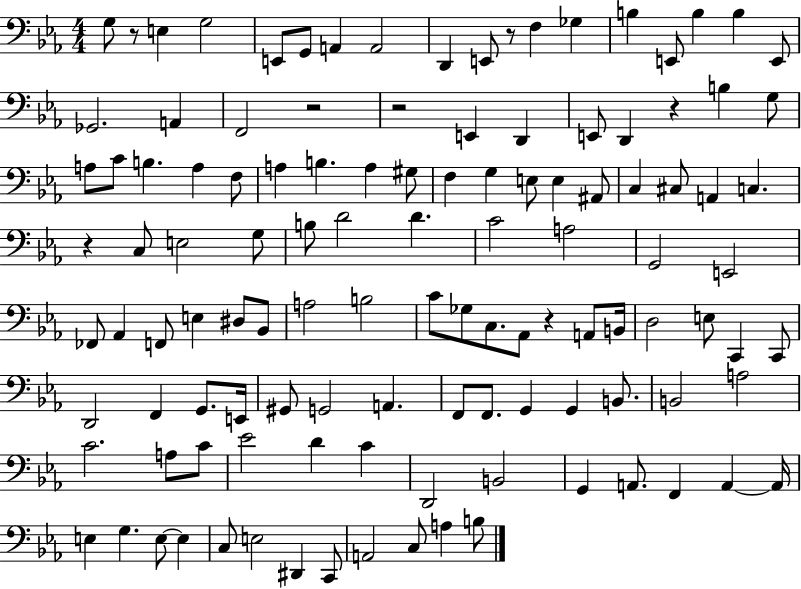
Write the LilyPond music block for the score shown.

{
  \clef bass
  \numericTimeSignature
  \time 4/4
  \key ees \major
  g8 r8 e4 g2 | e,8 g,8 a,4 a,2 | d,4 e,8 r8 f4 ges4 | b4 e,8 b4 b4 e,8 | \break ges,2. a,4 | f,2 r2 | r2 e,4 d,4 | e,8 d,4 r4 b4 g8 | \break a8 c'8 b4. a4 f8 | a4 b4. a4 gis8 | f4 g4 e8 e4 ais,8 | c4 cis8 a,4 c4. | \break r4 c8 e2 g8 | b8 d'2 d'4. | c'2 a2 | g,2 e,2 | \break fes,8 aes,4 f,8 e4 dis8 bes,8 | a2 b2 | c'8 ges8 c8. aes,8 r4 a,8 b,16 | d2 e8 c,4 c,8 | \break d,2 f,4 g,8. e,16 | gis,8 g,2 a,4. | f,8 f,8. g,4 g,4 b,8. | b,2 a2 | \break c'2. a8 c'8 | ees'2 d'4 c'4 | d,2 b,2 | g,4 a,8. f,4 a,4~ a,16 | \break e4 g4. e8~ e4 | c8 e2 dis,4 c,8 | a,2 c8 a4 b8 | \bar "|."
}